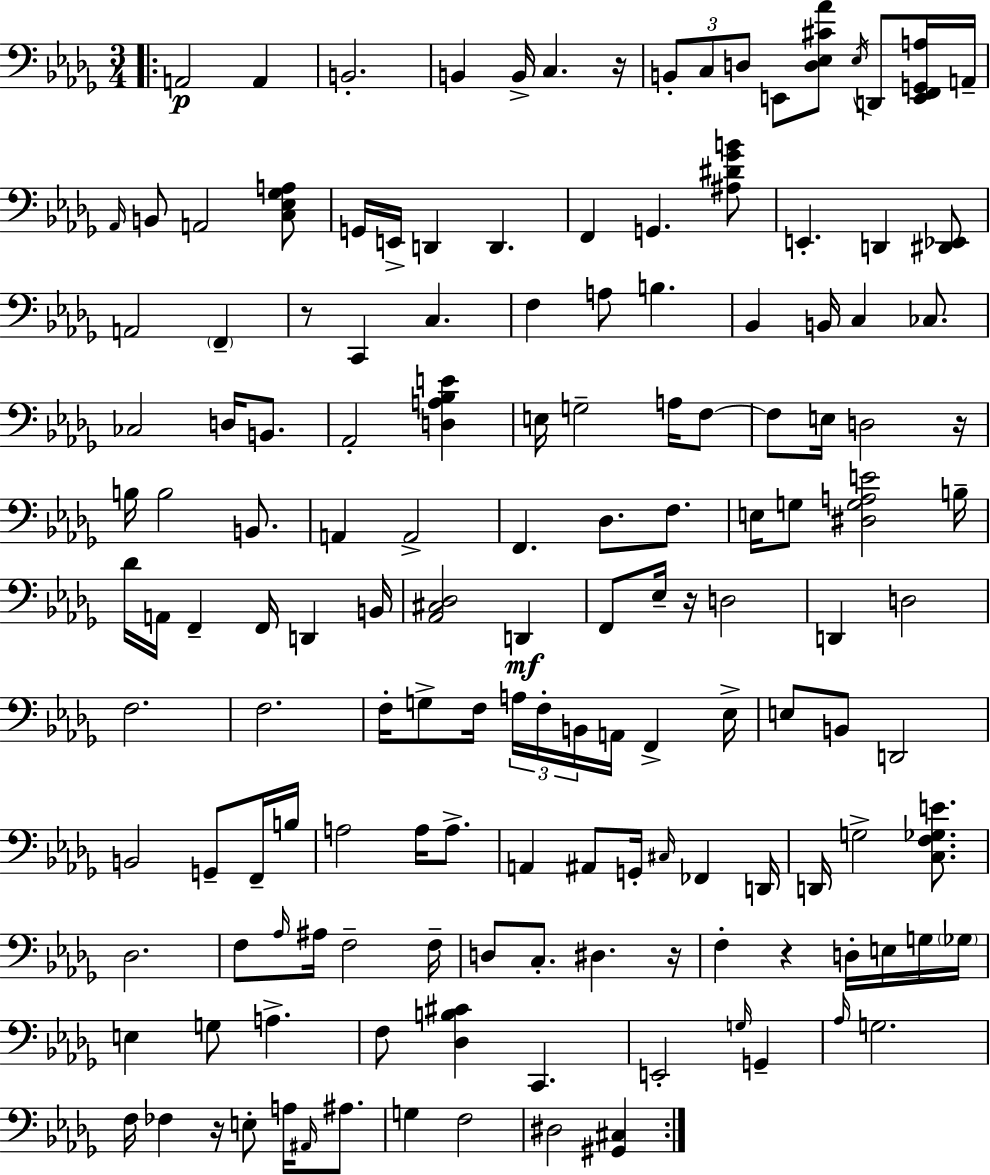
{
  \clef bass
  \numericTimeSignature
  \time 3/4
  \key bes \minor
  \repeat volta 2 { \bar ".|:" a,2\p a,4 | b,2.-. | b,4 b,16-> c4. r16 | \tuplet 3/2 { b,8-. c8 d8 } e,8 <d ees cis' aes'>8 \acciaccatura { ees16 } d,8 <e, f, g, a>16 a,16-- | \break \grace { aes,16 } b,8 a,2 <c ees ges a>8 | g,16 e,16-> d,4 d,4. | f,4 g,4. <ais dis' ges' b'>8 | e,4.-. d,4 <dis, ees,>8 | \break a,2 \parenthesize f,4-- | r8 c,4 c4. | f4 a8 b4. | bes,4 b,16 c4 ces8. | \break ces2 d16 b,8. | aes,2-. <d a bes e'>4 | e16 g2-- a16 f8~ | f8 e16 d2 r16 | \break b16 b2 b,8. | a,4 a,2-> | f,4. des8. f8. | e16 g8 <dis g a e'>2 b16-- | \break des'16 a,16 f,4-- f,16 d,4 b,16 | <aes, cis des>2 d,4\mf | f,8 ees16-- r16 d2 | d,4 d2 | \break f2. | f2. | f16-. g8-> f16 \tuplet 3/2 { a16 f16-. b,16 } a,16 f,4-> ees16-> | e8 b,8 d,2 | \break b,2 g,8-- f,16-- b16 | a2 a16 a8.-> | a,4 ais,8 g,16-. \grace { cis16 } fes,4 d,16 | d,16 g2-> <c f ges e'>8. | \break des2. | f8 \grace { aes16 } ais16 f2-- f16-- | d8 c8.-. dis4. r16 | f4-. r4 d16-. e16 g16 \parenthesize ges16 | \break e4 g8 a4.-> | f8 <des b cis'>4 c,4. | e,2-. \grace { g16 } g,4-- | \grace { aes16 } g2. | \break f16 fes4 r16 e8-. a16 \grace { ais,16 } ais8. | g4 f2 | dis2 <gis, cis>4 | }
}